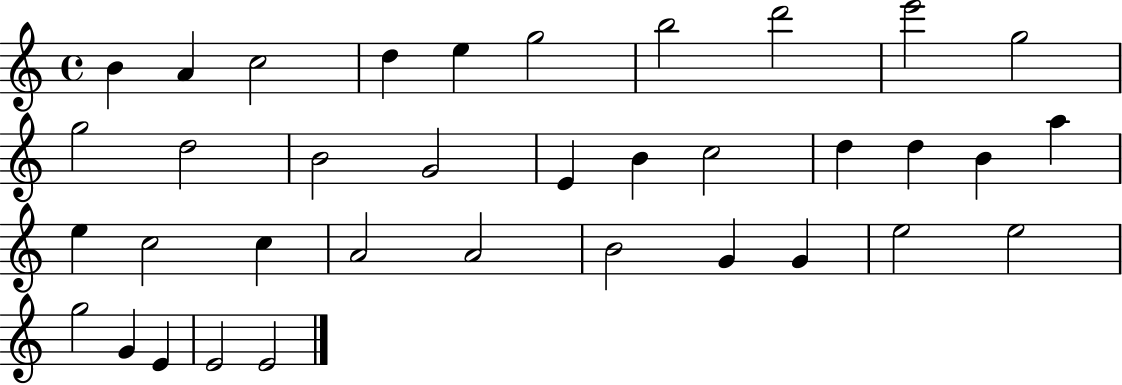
{
  \clef treble
  \time 4/4
  \defaultTimeSignature
  \key c \major
  b'4 a'4 c''2 | d''4 e''4 g''2 | b''2 d'''2 | e'''2 g''2 | \break g''2 d''2 | b'2 g'2 | e'4 b'4 c''2 | d''4 d''4 b'4 a''4 | \break e''4 c''2 c''4 | a'2 a'2 | b'2 g'4 g'4 | e''2 e''2 | \break g''2 g'4 e'4 | e'2 e'2 | \bar "|."
}